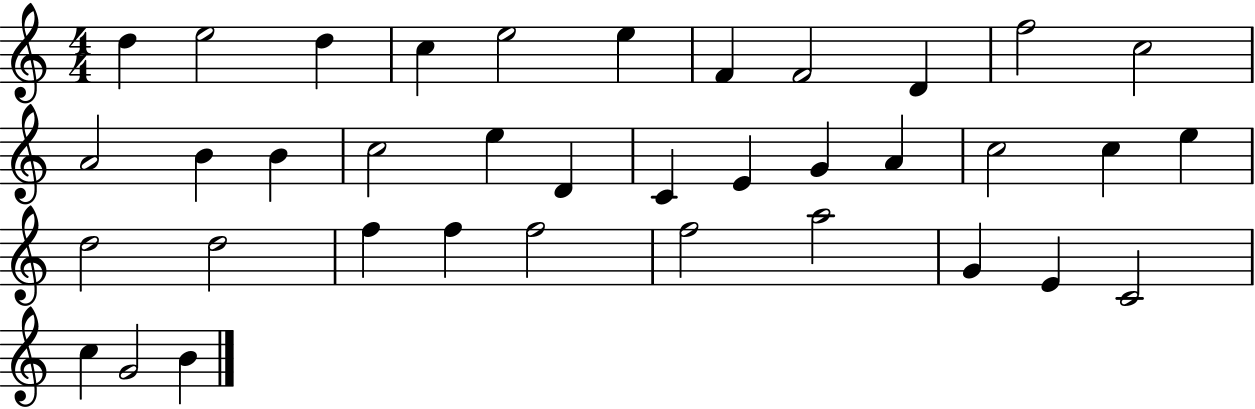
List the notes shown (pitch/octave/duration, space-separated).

D5/q E5/h D5/q C5/q E5/h E5/q F4/q F4/h D4/q F5/h C5/h A4/h B4/q B4/q C5/h E5/q D4/q C4/q E4/q G4/q A4/q C5/h C5/q E5/q D5/h D5/h F5/q F5/q F5/h F5/h A5/h G4/q E4/q C4/h C5/q G4/h B4/q